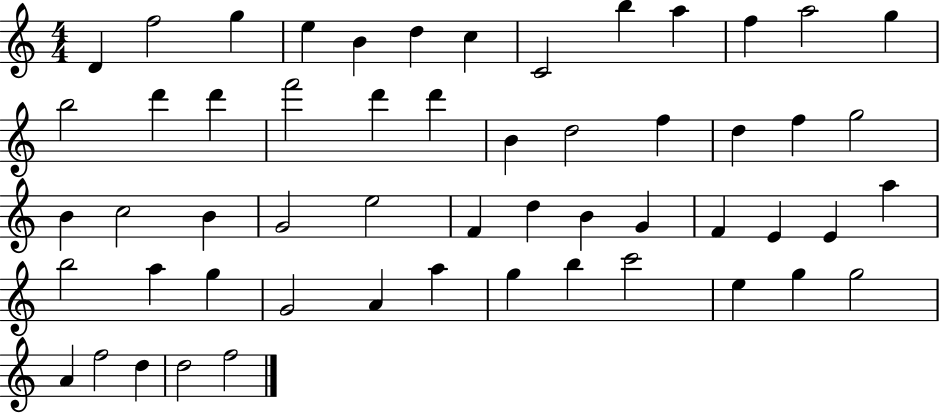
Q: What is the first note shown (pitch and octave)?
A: D4